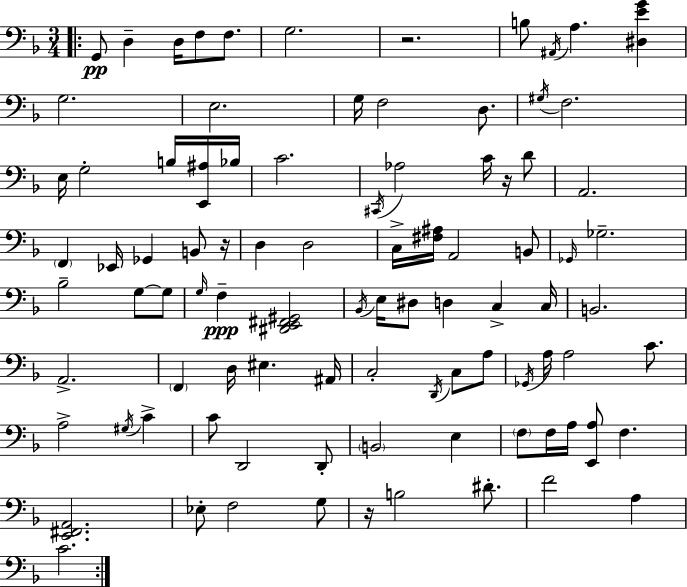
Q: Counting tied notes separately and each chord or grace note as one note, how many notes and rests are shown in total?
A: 92